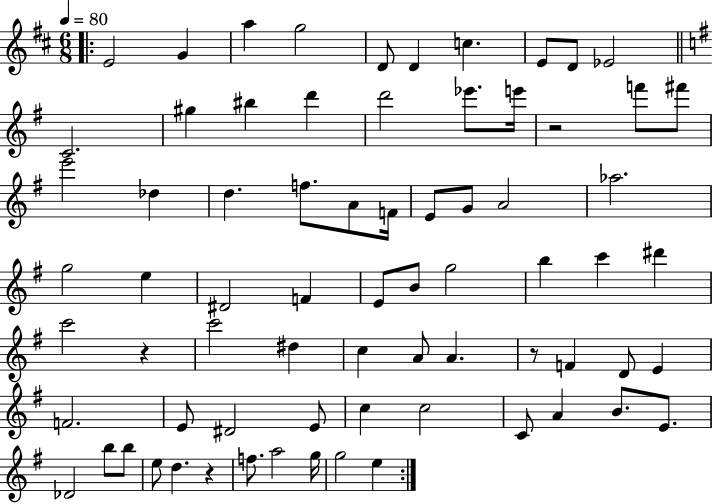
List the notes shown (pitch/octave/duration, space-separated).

E4/h G4/q A5/q G5/h D4/e D4/q C5/q. E4/e D4/e Eb4/h C4/h. G#5/q B#5/q D6/q D6/h Eb6/e. E6/s R/h F6/e F#6/e E6/h Db5/q D5/q. F5/e. A4/e F4/s E4/e G4/e A4/h Ab5/h. G5/h E5/q D#4/h F4/q E4/e B4/e G5/h B5/q C6/q D#6/q C6/h R/q C6/h D#5/q C5/q A4/e A4/q. R/e F4/q D4/e E4/q F4/h. E4/e D#4/h E4/e C5/q C5/h C4/e A4/q B4/e. E4/e. Db4/h B5/e B5/e E5/e D5/q. R/q F5/e. A5/h G5/s G5/h E5/q